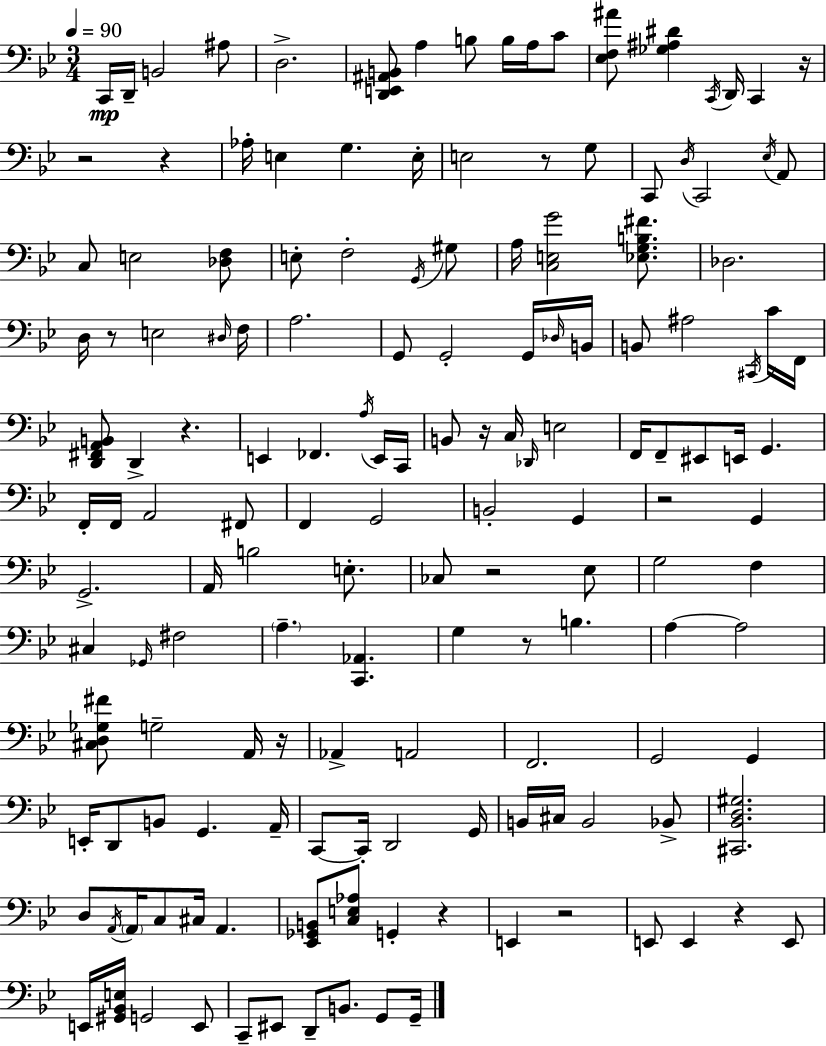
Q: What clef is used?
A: bass